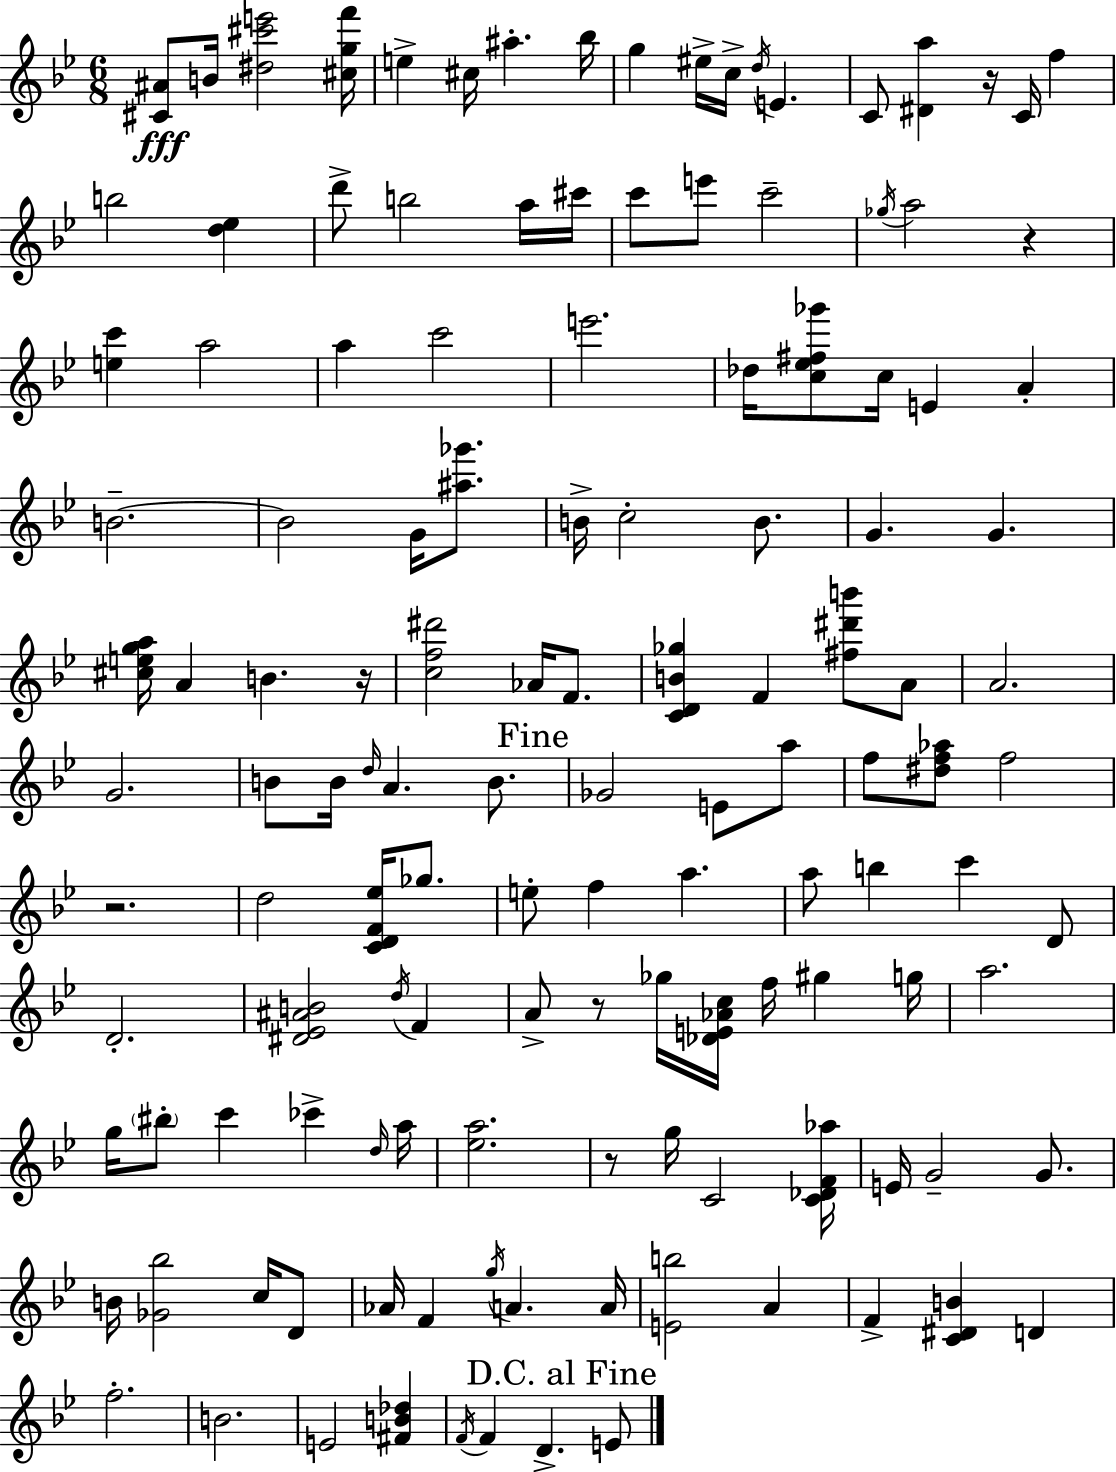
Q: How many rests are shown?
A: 6